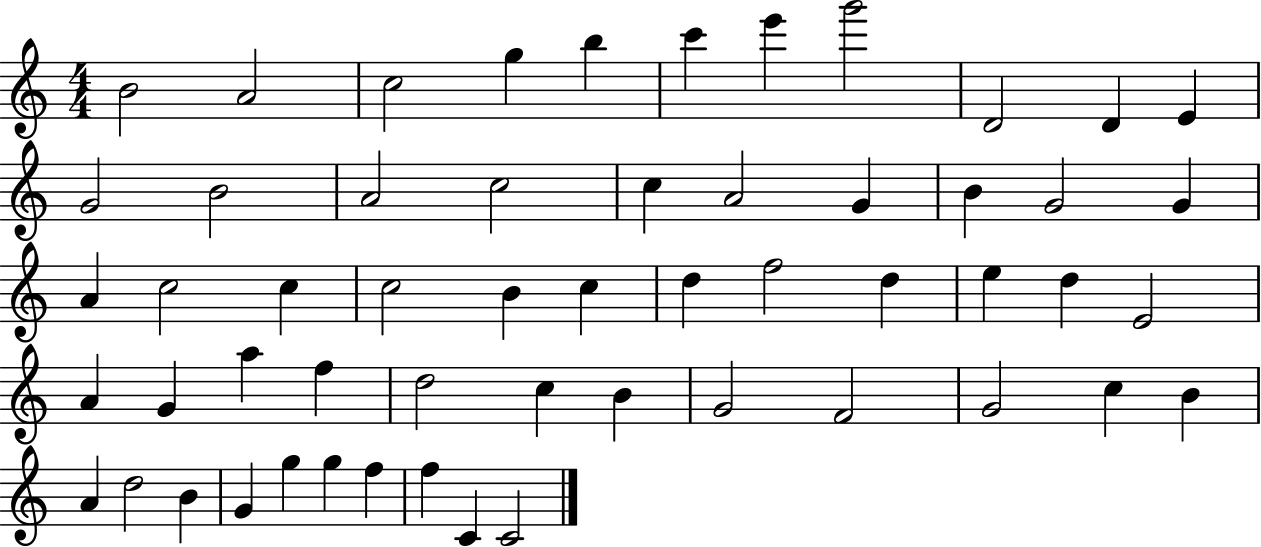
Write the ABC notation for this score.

X:1
T:
M:4/4
L:1/8
K:C
B4 A4 | c4 g2 b2 | c'2 e'2 g'4 | D4 D2 E2 |
G4 B4 | A4 c4 | c2 A4 G2 | B2 G4 G2 |
A2 c4 c2 | c4 B2 c2 | d2 f4 d2 | e2 d2 E4 |
A2 G2 a2 f2 | d4 c2 B2 | G4 F4 | G4 c2 B2 |
A2 d4 B2 | G2 g2 g2 f2 | f2 C2 C4 |]